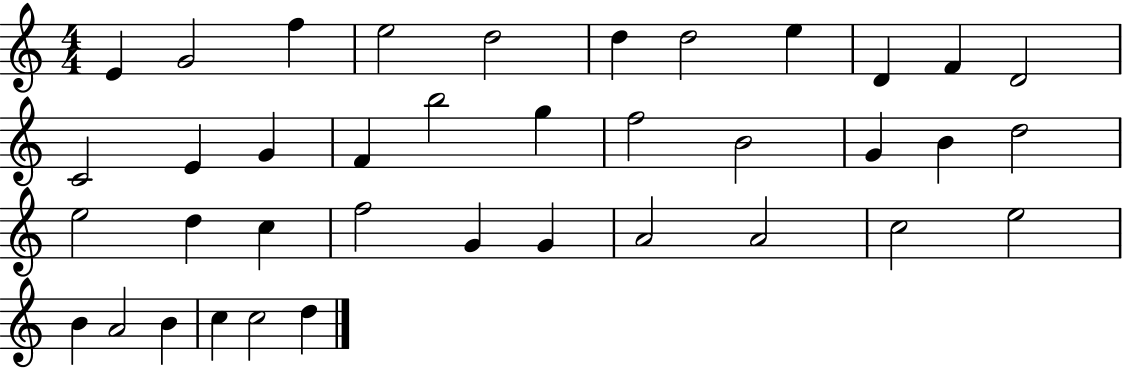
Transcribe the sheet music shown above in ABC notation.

X:1
T:
M:4/4
L:1/8
K:C
E2 G4 f2 | e4 d4 | d2 d4 e2 | D2 F2 D4 |
C4 E2 G2 | F2 b4 g2 | f4 B4 | G2 B2 d4 |
e4 d2 c2 | f4 G2 G2 | A4 A4 | c4 e4 |
B2 A4 B2 | c2 c4 d2 |]